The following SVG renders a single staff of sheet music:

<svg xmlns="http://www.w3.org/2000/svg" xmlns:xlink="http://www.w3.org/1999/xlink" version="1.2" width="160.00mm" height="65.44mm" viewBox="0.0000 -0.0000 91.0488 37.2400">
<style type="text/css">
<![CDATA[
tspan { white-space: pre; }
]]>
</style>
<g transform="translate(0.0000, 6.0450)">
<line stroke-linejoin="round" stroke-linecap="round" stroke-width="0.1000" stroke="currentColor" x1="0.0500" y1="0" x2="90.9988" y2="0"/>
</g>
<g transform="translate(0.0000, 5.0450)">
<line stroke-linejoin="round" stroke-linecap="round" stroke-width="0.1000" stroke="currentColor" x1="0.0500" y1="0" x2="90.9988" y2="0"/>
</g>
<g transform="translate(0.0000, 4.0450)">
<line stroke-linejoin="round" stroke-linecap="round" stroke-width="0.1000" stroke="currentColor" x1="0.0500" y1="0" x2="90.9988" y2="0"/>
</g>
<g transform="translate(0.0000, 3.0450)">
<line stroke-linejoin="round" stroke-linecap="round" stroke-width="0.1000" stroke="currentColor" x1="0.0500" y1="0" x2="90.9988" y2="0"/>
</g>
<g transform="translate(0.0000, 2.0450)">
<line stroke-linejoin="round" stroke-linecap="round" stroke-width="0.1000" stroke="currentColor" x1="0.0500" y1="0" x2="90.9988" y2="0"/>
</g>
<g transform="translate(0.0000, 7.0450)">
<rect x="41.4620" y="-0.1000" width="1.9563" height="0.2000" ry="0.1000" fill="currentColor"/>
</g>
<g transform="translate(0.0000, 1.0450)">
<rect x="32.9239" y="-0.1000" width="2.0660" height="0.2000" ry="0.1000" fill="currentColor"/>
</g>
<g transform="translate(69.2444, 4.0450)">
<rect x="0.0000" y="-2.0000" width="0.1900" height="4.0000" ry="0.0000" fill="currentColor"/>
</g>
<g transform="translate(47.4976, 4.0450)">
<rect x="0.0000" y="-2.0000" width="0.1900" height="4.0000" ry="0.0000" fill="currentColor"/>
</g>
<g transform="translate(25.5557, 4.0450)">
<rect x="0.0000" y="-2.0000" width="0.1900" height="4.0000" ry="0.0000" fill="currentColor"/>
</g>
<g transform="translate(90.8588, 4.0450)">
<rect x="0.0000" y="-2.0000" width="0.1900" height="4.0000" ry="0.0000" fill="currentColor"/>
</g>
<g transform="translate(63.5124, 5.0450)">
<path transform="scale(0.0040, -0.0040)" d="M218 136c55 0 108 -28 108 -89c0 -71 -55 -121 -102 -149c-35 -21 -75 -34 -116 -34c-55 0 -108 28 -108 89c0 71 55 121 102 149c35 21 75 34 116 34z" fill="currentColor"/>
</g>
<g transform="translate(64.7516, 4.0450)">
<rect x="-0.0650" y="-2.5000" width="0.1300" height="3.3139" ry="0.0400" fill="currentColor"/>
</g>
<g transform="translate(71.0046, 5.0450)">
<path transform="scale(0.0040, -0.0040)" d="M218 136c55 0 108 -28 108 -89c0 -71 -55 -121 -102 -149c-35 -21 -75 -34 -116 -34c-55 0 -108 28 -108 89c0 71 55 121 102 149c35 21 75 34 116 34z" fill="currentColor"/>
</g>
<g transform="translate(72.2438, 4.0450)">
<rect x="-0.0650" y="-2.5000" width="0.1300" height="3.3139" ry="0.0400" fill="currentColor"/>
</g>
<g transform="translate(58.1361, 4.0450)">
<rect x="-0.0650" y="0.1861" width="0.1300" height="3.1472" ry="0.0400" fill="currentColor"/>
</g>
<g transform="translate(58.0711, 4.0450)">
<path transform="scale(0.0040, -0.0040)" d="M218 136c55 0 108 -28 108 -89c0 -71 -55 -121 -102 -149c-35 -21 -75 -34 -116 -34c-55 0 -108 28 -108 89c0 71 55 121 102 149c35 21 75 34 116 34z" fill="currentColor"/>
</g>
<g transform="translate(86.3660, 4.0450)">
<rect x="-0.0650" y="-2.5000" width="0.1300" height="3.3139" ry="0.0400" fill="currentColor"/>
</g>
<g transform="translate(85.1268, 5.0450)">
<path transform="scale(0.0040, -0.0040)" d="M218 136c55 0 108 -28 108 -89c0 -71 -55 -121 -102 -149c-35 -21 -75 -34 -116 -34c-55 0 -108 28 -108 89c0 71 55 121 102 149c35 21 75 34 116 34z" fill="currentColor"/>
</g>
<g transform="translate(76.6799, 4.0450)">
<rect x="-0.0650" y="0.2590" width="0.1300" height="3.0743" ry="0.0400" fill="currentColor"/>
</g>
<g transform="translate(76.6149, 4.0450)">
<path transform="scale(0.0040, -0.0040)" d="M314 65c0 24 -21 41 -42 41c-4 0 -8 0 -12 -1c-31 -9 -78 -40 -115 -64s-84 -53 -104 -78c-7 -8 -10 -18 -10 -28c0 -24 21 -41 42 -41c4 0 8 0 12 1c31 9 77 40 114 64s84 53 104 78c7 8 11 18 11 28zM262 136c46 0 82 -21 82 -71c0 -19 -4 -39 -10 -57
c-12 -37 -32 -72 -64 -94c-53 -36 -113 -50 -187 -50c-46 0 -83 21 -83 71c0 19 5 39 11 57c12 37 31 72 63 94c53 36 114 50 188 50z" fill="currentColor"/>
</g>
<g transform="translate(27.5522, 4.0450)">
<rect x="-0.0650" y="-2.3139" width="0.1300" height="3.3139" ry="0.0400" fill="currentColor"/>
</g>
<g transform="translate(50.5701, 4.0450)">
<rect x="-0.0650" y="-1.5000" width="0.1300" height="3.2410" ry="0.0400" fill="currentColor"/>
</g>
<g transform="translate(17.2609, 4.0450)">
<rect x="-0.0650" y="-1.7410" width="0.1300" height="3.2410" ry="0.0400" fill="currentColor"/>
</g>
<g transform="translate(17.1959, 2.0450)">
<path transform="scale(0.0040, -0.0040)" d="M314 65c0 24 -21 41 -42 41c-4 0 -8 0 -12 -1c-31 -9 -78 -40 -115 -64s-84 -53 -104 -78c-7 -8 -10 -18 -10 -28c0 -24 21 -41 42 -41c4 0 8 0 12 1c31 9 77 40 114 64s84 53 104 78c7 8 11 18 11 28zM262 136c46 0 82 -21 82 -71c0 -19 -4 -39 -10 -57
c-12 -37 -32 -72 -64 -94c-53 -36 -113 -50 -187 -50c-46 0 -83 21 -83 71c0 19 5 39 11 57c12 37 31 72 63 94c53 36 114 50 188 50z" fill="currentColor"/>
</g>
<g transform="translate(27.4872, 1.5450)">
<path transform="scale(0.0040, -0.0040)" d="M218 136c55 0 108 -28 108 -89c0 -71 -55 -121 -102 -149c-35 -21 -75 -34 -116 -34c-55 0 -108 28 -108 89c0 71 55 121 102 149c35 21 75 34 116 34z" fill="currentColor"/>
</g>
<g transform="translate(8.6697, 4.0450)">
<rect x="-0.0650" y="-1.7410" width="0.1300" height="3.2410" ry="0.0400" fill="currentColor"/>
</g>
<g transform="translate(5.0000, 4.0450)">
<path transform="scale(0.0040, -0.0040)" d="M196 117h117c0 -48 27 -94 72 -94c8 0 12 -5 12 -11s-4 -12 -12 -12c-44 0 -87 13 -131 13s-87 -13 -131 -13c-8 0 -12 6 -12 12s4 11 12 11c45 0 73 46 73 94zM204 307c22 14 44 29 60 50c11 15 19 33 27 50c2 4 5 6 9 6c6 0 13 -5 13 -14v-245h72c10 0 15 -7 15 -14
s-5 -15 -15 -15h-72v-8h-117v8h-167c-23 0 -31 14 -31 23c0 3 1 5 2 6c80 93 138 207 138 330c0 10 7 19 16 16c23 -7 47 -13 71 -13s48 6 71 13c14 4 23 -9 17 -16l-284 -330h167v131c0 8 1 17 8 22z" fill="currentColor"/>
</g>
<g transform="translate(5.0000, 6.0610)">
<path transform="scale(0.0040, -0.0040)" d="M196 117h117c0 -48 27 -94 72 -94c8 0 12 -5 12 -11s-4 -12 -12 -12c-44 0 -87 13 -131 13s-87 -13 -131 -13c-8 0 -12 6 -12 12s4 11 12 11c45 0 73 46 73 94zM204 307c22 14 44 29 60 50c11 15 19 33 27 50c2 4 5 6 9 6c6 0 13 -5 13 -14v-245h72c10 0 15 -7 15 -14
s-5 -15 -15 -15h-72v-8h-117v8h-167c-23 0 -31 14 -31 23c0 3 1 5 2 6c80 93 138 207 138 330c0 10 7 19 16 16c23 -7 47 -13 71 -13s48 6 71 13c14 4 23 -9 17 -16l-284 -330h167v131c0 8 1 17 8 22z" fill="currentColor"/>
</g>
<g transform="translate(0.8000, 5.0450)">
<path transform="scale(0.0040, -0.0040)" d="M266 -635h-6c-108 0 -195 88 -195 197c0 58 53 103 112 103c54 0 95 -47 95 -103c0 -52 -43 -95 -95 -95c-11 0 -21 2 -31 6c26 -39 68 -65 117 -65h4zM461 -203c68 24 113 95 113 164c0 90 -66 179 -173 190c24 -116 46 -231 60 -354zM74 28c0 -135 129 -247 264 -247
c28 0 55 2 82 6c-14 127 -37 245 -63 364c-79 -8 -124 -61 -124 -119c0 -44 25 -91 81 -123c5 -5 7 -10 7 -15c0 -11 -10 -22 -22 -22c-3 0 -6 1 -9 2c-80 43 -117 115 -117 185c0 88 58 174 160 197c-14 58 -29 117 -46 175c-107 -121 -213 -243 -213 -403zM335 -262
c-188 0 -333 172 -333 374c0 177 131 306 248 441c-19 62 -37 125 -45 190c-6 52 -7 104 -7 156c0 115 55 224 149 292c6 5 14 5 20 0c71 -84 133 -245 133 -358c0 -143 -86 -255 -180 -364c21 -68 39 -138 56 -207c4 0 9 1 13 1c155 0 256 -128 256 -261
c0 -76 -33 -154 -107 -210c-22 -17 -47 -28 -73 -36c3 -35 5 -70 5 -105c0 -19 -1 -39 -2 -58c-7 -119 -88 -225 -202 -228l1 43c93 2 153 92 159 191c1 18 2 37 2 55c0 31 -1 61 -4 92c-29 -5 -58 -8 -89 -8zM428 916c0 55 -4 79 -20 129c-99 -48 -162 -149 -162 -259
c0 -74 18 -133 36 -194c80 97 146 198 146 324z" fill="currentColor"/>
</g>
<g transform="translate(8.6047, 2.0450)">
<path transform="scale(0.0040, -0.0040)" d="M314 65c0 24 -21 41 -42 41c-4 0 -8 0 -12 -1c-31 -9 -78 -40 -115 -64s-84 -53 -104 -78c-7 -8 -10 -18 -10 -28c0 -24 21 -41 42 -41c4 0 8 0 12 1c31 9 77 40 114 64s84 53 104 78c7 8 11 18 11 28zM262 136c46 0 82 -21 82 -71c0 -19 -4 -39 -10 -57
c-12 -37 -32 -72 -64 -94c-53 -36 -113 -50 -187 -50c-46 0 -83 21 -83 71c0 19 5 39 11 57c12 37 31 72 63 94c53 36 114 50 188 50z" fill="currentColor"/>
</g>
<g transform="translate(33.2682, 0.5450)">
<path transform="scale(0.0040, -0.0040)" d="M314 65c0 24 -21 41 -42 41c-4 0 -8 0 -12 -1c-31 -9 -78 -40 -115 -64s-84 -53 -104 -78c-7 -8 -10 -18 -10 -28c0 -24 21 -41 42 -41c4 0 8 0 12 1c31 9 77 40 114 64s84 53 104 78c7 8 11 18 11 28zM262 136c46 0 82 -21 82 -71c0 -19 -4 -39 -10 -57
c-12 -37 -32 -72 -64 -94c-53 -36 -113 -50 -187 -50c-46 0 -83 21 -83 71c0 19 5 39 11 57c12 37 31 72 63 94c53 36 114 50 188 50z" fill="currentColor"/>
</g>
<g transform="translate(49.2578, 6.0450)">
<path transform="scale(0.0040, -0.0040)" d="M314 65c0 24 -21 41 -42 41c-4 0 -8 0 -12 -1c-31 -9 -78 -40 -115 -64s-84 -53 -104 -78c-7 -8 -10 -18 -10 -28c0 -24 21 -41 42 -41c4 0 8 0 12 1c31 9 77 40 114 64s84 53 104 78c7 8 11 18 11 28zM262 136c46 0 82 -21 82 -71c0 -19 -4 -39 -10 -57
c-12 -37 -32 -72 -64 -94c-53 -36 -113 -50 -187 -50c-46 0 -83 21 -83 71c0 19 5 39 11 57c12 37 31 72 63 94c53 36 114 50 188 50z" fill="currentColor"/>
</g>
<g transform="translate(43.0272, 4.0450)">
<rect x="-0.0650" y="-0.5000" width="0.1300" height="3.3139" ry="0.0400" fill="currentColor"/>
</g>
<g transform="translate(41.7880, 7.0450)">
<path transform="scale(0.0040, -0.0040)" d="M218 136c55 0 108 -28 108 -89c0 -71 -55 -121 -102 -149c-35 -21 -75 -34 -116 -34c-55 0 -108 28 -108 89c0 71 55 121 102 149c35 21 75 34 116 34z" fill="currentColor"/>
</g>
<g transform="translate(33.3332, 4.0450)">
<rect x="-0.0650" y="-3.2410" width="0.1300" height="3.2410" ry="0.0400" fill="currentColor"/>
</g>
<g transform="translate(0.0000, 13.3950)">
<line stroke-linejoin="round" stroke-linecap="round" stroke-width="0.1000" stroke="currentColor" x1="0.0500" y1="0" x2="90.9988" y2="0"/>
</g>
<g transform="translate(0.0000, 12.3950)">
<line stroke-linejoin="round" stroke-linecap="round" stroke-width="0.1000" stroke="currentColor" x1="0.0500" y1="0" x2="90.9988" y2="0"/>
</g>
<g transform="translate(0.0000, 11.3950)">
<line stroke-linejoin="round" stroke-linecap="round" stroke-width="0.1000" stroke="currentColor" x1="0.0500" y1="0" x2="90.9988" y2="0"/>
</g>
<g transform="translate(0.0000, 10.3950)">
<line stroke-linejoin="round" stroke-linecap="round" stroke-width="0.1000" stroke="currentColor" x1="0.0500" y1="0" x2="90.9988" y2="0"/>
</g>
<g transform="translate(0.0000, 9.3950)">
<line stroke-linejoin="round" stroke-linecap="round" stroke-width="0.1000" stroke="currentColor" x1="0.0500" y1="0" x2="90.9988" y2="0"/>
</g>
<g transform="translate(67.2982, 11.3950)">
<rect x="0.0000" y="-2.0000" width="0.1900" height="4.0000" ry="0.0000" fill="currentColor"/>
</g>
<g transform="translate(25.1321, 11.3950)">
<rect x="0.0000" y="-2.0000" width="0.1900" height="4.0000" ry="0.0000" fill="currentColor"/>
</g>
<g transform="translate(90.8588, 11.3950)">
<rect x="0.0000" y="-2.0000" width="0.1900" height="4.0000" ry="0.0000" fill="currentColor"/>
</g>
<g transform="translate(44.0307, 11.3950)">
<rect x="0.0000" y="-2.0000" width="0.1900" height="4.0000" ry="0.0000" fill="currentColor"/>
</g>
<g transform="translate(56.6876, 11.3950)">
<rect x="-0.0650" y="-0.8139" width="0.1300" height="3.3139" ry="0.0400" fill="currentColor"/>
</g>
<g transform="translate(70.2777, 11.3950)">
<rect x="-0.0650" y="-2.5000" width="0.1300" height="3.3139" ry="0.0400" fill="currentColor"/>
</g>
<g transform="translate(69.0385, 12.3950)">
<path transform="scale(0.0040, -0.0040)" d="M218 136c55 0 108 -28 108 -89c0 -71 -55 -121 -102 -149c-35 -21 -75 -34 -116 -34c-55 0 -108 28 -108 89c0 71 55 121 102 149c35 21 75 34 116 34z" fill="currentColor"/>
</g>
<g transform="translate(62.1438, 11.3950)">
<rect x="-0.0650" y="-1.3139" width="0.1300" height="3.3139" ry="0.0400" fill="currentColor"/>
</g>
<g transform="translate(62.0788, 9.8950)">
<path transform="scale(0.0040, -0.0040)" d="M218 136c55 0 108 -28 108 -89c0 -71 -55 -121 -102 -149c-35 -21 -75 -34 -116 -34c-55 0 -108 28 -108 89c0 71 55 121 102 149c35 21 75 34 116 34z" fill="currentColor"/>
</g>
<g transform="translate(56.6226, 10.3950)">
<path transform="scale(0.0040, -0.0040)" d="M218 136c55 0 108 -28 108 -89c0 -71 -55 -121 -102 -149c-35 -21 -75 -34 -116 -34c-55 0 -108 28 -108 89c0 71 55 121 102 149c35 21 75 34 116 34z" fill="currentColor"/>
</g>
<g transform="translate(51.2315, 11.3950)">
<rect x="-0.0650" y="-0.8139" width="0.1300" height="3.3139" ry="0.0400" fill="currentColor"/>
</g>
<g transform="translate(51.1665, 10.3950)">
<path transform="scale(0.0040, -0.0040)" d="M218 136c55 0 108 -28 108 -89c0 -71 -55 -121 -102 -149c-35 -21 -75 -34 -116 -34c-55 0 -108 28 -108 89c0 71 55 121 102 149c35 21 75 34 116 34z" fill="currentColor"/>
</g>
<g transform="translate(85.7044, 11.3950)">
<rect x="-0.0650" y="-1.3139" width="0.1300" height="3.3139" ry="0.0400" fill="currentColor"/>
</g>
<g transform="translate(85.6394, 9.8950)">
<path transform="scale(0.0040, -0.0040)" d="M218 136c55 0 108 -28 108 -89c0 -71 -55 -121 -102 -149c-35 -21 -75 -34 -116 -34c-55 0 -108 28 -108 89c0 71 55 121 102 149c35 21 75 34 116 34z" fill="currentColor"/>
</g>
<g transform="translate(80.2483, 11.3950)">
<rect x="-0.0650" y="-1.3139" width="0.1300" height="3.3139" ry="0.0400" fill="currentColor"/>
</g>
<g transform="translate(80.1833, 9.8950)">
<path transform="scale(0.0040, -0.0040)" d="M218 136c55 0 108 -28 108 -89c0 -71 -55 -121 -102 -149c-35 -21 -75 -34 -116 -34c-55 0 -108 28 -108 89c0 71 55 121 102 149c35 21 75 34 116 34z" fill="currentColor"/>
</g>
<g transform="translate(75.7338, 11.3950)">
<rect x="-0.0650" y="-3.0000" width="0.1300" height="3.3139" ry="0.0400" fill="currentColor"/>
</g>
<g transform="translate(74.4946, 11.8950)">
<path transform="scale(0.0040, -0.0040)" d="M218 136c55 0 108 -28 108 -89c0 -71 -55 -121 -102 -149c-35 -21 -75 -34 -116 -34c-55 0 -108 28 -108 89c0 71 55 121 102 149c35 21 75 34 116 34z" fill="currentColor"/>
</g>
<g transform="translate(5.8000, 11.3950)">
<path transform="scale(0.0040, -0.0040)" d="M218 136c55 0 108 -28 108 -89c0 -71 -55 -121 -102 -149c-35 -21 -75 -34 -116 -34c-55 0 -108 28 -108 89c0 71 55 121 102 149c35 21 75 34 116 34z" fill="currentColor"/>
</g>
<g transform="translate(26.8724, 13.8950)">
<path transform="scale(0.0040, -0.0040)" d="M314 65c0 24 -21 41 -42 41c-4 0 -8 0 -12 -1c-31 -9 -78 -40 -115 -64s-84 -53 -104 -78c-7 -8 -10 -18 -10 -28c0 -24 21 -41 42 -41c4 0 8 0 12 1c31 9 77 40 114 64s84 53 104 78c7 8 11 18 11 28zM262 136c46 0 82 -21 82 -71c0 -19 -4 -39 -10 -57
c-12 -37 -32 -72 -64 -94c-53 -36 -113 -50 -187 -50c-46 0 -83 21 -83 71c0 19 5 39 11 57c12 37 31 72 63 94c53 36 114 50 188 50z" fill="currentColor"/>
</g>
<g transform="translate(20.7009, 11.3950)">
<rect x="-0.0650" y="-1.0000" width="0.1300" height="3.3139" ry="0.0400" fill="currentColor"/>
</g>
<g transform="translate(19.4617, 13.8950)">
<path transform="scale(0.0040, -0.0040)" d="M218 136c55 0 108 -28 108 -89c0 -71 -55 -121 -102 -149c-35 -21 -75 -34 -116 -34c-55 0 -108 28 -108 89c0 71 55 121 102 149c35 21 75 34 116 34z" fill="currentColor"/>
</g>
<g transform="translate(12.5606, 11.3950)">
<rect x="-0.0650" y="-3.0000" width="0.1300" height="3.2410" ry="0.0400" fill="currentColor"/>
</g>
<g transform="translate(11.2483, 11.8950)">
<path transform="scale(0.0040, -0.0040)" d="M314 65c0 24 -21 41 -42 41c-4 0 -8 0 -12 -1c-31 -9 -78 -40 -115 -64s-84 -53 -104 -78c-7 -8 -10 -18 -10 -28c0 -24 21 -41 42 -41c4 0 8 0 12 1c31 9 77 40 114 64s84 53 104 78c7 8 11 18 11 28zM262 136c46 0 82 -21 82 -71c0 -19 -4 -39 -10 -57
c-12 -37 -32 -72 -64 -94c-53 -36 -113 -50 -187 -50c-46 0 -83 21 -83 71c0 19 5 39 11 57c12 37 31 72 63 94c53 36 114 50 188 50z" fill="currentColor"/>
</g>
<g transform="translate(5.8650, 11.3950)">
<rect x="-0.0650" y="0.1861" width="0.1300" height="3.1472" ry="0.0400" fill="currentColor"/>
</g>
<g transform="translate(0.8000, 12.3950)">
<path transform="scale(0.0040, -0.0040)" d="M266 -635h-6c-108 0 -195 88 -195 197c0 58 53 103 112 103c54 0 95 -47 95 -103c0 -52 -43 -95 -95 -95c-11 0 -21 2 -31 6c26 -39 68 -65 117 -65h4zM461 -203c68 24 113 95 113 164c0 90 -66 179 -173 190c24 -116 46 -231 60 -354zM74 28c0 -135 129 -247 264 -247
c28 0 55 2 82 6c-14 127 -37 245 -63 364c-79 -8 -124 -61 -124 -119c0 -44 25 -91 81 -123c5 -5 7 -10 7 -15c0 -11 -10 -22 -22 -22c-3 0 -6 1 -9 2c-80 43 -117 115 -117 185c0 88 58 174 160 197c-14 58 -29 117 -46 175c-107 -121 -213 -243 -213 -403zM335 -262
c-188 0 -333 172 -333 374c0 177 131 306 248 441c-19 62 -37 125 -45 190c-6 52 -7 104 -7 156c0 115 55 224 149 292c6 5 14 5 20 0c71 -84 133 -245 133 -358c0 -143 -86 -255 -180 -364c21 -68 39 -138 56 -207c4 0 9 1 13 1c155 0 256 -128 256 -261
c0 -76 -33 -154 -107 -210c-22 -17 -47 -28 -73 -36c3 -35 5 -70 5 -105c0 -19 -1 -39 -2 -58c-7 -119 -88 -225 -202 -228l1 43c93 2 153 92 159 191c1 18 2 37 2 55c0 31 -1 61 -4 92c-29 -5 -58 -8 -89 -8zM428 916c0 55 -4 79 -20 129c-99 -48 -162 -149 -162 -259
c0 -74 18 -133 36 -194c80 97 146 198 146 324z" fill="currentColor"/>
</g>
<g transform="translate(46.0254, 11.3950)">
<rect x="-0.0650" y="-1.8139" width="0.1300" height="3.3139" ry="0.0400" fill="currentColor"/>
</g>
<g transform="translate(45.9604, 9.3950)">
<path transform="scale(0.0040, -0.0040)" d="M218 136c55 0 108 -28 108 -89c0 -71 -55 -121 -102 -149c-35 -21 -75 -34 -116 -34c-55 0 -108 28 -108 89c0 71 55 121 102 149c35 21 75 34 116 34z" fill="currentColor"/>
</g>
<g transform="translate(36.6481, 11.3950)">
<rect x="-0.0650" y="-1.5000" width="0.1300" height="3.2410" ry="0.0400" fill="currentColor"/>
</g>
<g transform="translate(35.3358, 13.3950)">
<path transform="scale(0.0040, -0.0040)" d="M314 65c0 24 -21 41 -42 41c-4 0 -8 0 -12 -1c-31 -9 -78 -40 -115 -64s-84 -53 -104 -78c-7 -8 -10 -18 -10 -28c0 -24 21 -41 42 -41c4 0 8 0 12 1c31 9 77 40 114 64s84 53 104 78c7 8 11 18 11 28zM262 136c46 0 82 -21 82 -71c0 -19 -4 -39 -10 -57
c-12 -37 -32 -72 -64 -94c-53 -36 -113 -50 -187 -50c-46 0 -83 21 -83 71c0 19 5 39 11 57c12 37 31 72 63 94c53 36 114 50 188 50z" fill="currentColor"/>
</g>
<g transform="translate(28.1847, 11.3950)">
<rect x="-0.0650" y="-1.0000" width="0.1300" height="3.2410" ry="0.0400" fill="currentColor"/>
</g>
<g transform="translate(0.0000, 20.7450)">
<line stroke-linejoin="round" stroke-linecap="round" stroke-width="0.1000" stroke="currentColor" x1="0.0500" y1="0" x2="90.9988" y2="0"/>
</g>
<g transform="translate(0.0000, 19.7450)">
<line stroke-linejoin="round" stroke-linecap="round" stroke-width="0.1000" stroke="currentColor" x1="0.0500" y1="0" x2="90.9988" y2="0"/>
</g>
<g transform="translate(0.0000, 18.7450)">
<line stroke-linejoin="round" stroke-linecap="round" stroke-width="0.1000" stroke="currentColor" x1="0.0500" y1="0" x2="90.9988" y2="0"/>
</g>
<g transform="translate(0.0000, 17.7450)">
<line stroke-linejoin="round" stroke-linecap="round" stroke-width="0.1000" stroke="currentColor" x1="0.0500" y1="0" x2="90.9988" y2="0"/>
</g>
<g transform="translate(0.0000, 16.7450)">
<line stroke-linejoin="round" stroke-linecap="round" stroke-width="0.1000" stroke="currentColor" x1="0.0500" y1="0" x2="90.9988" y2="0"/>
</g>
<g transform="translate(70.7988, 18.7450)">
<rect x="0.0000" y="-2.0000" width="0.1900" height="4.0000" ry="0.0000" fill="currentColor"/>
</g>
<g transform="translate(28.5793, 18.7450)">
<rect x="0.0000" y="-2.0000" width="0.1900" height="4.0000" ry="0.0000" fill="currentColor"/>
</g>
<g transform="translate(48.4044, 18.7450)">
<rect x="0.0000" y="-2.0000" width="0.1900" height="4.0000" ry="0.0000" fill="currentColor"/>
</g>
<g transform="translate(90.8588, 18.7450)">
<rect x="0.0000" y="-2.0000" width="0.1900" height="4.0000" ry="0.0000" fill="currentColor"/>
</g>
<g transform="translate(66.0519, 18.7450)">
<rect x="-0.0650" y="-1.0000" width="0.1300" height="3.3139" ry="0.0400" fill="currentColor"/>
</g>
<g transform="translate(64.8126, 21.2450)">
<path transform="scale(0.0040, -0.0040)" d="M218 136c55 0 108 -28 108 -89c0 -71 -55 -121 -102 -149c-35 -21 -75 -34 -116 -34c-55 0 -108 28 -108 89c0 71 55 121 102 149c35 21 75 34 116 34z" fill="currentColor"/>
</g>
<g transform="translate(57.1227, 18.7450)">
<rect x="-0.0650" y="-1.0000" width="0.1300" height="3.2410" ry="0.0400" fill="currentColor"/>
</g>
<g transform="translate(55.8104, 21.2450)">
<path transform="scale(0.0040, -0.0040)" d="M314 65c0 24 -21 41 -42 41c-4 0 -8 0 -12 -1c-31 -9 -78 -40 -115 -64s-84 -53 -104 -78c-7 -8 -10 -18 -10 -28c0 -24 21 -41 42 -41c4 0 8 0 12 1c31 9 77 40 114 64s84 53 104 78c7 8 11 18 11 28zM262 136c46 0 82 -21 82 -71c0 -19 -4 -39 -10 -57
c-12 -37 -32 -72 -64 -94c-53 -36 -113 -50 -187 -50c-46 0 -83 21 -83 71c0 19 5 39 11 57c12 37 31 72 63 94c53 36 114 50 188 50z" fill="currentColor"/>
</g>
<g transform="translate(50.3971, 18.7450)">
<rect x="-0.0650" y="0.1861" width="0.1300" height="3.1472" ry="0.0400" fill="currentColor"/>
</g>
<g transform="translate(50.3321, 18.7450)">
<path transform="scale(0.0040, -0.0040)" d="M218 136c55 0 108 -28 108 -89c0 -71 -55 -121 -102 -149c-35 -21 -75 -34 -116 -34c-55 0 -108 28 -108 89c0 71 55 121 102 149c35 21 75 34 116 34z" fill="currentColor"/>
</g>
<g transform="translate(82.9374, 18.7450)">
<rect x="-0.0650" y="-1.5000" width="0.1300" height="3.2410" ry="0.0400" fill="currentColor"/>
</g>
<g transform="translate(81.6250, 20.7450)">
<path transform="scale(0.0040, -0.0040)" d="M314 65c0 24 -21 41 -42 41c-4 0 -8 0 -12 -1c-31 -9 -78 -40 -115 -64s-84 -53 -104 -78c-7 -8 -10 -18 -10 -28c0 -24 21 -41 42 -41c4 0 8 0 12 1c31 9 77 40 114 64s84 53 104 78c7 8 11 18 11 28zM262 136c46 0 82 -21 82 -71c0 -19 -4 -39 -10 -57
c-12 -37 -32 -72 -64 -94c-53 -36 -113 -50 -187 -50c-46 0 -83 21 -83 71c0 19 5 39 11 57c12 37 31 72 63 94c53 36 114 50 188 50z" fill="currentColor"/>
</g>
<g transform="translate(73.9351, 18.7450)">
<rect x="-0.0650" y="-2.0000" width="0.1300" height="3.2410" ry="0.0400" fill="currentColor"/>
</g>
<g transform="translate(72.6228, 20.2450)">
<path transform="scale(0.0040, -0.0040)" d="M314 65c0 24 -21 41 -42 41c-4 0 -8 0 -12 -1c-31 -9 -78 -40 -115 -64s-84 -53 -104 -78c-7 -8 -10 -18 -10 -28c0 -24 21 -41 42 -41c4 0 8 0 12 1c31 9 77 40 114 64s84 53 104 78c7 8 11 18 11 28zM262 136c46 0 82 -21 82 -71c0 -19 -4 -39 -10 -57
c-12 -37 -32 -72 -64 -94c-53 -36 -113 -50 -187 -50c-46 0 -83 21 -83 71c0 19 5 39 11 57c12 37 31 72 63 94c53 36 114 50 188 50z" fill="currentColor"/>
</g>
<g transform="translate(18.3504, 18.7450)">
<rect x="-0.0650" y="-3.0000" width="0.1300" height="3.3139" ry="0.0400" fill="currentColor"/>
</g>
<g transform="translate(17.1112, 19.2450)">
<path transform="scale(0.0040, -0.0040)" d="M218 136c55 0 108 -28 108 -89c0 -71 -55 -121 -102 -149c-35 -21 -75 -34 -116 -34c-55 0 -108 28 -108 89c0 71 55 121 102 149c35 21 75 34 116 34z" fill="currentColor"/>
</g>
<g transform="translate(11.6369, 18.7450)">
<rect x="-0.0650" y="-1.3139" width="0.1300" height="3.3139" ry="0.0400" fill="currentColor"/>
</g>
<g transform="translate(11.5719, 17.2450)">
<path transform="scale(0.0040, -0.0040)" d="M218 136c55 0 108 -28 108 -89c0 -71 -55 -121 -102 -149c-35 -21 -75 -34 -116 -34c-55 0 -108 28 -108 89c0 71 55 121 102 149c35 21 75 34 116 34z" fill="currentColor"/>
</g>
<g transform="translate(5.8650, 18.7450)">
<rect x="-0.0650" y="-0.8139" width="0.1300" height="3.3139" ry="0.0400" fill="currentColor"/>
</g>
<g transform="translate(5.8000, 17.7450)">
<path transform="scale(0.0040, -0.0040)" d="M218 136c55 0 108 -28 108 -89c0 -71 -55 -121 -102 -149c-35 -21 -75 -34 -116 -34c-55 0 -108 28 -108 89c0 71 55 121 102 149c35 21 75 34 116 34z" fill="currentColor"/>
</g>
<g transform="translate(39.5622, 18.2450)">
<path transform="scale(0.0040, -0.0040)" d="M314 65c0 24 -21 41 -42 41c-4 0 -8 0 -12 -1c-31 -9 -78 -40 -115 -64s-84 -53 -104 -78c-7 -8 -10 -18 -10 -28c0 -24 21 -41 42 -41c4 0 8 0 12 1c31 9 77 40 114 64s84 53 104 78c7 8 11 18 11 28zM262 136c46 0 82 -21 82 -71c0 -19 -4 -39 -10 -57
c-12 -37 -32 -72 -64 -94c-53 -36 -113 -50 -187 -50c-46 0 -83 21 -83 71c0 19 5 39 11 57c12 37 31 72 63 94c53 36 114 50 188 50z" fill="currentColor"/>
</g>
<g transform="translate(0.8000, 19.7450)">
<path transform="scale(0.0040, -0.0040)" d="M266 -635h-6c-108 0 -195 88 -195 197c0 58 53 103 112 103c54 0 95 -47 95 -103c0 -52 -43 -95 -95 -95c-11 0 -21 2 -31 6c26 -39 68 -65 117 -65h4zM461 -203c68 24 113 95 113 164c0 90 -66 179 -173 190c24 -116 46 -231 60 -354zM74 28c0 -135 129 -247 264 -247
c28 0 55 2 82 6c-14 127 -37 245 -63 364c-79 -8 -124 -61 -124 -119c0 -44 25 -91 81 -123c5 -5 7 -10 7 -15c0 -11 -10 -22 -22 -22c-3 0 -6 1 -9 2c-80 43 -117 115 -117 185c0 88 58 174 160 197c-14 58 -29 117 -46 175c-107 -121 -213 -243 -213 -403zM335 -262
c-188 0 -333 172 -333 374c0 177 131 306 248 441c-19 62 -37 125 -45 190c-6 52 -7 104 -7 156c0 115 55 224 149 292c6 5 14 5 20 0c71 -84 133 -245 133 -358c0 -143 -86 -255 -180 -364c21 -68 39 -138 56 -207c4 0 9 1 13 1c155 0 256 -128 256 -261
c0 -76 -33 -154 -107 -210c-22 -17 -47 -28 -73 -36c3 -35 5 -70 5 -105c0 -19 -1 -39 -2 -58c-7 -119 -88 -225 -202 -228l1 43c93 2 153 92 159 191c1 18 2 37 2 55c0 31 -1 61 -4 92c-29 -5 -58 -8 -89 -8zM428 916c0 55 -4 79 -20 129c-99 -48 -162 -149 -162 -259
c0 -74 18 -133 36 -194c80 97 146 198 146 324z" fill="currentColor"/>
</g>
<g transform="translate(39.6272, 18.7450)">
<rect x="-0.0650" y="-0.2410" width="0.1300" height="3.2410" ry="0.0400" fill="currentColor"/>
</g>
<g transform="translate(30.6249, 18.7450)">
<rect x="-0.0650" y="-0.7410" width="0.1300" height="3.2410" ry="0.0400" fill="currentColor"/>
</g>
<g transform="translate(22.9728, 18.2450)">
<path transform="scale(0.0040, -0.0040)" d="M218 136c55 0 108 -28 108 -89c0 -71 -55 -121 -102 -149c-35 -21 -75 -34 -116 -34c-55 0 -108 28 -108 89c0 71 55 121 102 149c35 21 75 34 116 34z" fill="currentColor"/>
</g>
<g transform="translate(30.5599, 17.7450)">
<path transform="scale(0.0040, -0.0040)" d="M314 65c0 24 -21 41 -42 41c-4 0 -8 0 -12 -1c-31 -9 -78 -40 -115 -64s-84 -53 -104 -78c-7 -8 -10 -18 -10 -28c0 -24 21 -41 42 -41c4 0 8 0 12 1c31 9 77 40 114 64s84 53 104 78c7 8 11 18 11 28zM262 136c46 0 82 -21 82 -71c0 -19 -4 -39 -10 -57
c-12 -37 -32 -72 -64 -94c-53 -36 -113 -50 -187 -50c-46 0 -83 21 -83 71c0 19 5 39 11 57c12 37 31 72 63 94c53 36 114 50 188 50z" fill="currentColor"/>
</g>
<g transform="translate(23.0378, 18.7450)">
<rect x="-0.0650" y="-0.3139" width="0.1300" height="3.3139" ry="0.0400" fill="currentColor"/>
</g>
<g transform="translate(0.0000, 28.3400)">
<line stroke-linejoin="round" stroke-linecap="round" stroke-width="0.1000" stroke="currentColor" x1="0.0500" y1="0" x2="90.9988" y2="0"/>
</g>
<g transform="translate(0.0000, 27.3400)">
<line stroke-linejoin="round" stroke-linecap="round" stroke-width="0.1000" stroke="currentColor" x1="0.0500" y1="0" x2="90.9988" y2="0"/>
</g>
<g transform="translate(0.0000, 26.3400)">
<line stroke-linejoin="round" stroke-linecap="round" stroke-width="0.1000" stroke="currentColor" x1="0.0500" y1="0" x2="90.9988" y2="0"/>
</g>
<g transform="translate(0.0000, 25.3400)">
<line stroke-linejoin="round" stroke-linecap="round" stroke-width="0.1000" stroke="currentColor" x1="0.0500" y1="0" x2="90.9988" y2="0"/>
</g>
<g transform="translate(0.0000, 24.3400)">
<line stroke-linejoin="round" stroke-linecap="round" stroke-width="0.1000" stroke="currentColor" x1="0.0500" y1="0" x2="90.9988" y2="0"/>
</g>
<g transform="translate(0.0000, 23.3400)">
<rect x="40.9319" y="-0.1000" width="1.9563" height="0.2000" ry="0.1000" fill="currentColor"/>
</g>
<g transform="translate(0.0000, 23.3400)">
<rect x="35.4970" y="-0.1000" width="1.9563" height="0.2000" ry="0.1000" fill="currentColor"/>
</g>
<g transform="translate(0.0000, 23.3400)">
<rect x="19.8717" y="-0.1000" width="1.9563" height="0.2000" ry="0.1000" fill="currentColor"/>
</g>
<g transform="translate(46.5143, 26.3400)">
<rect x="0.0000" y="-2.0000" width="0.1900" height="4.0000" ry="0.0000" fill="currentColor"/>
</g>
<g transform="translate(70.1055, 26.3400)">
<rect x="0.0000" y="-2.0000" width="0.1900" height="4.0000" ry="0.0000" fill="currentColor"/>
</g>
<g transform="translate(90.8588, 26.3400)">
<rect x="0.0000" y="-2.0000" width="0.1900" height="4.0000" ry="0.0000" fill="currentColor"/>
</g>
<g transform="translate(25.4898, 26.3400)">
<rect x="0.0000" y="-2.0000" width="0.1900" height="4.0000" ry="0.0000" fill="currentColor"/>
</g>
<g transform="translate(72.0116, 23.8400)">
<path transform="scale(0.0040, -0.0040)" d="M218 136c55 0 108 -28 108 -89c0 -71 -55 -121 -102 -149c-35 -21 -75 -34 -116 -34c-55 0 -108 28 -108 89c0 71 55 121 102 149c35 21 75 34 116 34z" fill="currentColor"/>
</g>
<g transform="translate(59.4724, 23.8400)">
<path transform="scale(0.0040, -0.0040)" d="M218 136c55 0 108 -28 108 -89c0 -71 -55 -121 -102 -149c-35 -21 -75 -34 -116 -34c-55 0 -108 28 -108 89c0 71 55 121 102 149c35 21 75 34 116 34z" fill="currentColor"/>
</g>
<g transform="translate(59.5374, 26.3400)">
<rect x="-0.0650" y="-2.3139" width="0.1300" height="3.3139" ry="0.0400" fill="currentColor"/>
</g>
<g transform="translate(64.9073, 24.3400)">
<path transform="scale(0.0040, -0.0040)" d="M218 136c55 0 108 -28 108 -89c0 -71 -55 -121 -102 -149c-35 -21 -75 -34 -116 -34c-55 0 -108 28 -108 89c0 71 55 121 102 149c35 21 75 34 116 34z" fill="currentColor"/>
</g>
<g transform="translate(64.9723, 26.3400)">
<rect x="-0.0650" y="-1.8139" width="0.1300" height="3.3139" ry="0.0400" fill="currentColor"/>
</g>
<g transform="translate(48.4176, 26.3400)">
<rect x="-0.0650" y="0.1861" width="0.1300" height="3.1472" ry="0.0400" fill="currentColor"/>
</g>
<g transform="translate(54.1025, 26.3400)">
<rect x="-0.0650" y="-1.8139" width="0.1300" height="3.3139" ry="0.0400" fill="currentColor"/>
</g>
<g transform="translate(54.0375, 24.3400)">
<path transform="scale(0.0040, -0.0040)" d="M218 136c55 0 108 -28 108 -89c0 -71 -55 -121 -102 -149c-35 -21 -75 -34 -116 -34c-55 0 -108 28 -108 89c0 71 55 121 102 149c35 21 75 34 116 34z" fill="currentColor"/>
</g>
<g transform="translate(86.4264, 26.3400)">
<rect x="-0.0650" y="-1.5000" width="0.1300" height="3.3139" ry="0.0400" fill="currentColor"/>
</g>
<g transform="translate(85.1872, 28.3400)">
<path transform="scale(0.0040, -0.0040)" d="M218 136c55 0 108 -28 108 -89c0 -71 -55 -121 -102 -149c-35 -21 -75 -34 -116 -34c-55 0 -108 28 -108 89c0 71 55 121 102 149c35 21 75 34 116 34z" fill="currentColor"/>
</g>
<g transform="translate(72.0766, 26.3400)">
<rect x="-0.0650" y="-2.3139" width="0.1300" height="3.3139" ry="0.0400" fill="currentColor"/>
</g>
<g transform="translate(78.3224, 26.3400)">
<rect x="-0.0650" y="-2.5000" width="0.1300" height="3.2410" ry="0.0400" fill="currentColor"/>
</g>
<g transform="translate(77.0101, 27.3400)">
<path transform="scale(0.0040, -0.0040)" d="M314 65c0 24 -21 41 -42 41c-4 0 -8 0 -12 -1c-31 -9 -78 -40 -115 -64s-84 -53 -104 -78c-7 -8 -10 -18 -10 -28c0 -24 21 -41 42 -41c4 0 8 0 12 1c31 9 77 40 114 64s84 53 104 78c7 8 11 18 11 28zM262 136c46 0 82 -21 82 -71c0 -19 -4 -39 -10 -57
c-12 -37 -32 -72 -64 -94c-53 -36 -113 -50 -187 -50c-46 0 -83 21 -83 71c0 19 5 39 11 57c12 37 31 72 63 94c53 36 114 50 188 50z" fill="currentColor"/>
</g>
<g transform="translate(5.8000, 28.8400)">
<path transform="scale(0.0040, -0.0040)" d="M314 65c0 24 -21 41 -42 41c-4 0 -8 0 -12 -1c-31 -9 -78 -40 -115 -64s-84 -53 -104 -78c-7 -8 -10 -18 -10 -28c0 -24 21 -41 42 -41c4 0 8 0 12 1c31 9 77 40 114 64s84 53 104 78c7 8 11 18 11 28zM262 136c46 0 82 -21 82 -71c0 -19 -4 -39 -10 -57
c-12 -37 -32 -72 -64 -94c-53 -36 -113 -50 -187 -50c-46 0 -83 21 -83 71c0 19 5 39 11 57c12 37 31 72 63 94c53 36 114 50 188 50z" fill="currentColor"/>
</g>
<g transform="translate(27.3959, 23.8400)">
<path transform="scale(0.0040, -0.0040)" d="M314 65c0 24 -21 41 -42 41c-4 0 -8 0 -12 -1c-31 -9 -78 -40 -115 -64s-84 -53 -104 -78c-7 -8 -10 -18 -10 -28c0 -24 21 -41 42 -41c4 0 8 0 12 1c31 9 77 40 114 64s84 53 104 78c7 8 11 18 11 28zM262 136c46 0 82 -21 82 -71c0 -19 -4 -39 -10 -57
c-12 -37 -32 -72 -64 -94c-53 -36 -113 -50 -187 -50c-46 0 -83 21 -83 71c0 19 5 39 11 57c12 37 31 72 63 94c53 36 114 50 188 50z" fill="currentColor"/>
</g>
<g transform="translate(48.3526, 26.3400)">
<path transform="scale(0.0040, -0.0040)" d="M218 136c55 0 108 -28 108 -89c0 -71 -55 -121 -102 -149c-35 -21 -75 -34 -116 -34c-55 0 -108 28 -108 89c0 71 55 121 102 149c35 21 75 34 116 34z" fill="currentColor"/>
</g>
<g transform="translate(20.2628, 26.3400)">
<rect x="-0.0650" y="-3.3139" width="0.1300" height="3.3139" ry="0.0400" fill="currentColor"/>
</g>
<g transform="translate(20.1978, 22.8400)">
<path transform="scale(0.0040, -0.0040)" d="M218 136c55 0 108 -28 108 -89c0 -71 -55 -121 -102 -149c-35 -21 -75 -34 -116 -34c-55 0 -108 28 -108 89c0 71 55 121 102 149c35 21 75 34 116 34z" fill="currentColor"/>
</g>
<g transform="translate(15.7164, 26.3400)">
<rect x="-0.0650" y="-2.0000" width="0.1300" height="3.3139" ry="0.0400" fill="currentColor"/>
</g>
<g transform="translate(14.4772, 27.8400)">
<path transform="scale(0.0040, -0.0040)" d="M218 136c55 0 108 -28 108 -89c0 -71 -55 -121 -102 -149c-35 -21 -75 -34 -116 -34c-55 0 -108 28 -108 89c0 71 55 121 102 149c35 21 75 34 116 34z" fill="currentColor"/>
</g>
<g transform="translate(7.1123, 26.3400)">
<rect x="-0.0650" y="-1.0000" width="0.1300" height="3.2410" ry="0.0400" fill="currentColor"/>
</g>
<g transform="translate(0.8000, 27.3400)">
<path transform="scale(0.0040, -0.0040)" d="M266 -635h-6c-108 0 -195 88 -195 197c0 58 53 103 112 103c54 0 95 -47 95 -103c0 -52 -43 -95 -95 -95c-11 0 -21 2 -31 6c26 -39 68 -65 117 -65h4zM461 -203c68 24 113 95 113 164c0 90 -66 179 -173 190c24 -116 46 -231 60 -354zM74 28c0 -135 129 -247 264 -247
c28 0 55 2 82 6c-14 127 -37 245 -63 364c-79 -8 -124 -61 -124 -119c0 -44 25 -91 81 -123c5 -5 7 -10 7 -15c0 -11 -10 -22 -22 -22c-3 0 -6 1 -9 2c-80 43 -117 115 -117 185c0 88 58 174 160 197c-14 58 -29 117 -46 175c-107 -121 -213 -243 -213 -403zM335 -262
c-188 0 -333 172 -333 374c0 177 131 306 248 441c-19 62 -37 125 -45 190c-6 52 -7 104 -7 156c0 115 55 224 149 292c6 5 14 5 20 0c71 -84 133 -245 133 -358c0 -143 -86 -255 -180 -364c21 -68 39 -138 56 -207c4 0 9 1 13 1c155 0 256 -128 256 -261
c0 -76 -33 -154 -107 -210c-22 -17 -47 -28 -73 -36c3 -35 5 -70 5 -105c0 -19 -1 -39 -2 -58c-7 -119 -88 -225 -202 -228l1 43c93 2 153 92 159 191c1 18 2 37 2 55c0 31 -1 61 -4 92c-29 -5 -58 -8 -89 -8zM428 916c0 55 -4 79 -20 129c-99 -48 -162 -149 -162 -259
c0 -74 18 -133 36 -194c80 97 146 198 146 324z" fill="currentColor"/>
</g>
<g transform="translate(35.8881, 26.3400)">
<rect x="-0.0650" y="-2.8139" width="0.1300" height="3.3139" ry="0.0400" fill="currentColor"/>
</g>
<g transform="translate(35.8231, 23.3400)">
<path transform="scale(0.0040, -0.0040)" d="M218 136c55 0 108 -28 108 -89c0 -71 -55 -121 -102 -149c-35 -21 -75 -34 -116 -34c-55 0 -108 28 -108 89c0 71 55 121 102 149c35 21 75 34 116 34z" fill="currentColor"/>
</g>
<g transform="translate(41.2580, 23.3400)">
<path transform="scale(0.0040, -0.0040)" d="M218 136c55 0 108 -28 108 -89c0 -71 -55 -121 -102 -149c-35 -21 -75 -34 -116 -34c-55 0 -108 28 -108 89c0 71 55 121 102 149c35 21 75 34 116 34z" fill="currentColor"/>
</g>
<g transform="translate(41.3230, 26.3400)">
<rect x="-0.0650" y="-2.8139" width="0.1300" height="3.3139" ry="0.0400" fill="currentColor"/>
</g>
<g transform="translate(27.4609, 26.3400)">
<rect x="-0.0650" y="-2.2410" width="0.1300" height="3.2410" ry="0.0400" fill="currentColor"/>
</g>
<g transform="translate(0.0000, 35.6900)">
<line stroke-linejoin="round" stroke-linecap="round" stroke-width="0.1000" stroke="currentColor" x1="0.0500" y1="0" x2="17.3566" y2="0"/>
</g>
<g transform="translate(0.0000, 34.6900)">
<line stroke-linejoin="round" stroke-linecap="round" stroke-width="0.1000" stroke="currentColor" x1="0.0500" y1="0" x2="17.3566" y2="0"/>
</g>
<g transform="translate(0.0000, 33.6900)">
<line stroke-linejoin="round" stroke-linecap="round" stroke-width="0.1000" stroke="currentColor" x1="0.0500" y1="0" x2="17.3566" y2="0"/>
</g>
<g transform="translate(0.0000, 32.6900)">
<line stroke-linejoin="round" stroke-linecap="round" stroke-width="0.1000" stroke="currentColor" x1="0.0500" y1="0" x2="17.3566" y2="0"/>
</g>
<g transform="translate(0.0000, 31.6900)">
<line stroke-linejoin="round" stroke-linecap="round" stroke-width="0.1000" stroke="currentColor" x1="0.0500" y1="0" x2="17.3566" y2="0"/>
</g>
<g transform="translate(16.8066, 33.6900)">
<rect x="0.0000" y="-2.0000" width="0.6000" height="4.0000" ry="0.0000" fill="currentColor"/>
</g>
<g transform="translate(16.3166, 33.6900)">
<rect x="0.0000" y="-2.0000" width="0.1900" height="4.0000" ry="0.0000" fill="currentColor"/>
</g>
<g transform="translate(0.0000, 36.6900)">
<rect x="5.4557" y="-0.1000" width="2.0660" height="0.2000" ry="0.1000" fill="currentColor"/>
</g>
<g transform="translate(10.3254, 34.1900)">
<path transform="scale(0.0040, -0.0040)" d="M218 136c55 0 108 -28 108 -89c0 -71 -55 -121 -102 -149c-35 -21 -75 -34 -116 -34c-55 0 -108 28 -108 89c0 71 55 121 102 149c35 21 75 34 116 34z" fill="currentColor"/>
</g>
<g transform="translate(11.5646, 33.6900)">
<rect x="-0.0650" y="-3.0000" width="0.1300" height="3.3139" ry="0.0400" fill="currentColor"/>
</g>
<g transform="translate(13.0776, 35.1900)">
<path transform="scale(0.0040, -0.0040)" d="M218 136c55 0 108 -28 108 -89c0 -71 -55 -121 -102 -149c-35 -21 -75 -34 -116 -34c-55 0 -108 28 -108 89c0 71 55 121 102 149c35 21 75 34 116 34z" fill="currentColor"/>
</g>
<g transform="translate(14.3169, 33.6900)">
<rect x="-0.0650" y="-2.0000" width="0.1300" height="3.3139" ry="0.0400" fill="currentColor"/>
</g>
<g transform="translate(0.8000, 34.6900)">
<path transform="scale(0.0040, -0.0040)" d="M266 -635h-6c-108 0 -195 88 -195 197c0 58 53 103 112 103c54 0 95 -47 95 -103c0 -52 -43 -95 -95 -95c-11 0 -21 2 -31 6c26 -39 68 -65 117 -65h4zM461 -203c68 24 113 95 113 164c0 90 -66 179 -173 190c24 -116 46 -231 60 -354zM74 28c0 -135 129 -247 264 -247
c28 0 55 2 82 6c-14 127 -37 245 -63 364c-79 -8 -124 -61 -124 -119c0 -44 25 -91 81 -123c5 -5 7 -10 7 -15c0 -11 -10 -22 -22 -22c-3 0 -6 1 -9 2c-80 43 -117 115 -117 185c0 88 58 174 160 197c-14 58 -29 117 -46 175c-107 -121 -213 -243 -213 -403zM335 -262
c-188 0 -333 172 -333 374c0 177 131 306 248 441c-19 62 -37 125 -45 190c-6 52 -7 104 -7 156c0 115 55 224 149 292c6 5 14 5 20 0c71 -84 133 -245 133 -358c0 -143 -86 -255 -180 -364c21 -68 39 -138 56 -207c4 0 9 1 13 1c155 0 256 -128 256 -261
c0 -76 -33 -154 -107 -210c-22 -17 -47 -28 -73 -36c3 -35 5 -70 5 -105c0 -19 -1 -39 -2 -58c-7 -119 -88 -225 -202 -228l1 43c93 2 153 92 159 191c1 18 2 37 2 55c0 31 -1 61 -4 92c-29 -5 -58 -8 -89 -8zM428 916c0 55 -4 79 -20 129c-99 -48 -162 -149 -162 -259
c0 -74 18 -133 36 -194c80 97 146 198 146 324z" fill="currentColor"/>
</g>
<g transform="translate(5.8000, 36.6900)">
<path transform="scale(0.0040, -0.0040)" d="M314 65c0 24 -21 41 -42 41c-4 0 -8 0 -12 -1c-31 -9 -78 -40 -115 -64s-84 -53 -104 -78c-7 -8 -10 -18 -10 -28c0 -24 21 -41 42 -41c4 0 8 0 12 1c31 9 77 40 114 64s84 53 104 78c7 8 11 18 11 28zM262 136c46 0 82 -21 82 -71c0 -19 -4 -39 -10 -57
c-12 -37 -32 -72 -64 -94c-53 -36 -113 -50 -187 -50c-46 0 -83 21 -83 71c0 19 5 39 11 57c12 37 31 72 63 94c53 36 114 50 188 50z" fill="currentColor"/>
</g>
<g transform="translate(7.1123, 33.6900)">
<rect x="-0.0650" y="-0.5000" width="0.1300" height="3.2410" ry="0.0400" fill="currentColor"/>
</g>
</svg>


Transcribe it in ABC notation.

X:1
T:
M:4/4
L:1/8
K:C
f4 f4 | g2 b4 C2 | E4 B2 G2 | G2 B4 G2 |
B2 A4 D2 | D4 E4 | f2 d2 d2 e2 | G2 A2 e2 e2 |
d2 e2 A2 c2 | d4 c4 | B2 D4 D2 | F4 E4 |
D4 F2 b2 | g4 a2 a2 | B2 f2 g2 f2 | g2 G4 E2 |
C4 A2 F2 |]